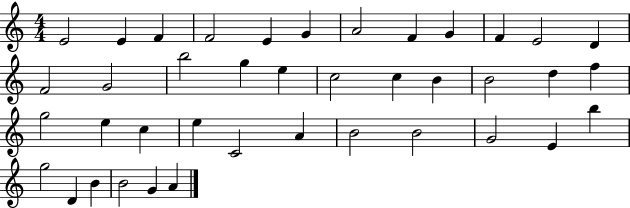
E4/h E4/q F4/q F4/h E4/q G4/q A4/h F4/q G4/q F4/q E4/h D4/q F4/h G4/h B5/h G5/q E5/q C5/h C5/q B4/q B4/h D5/q F5/q G5/h E5/q C5/q E5/q C4/h A4/q B4/h B4/h G4/h E4/q B5/q G5/h D4/q B4/q B4/h G4/q A4/q